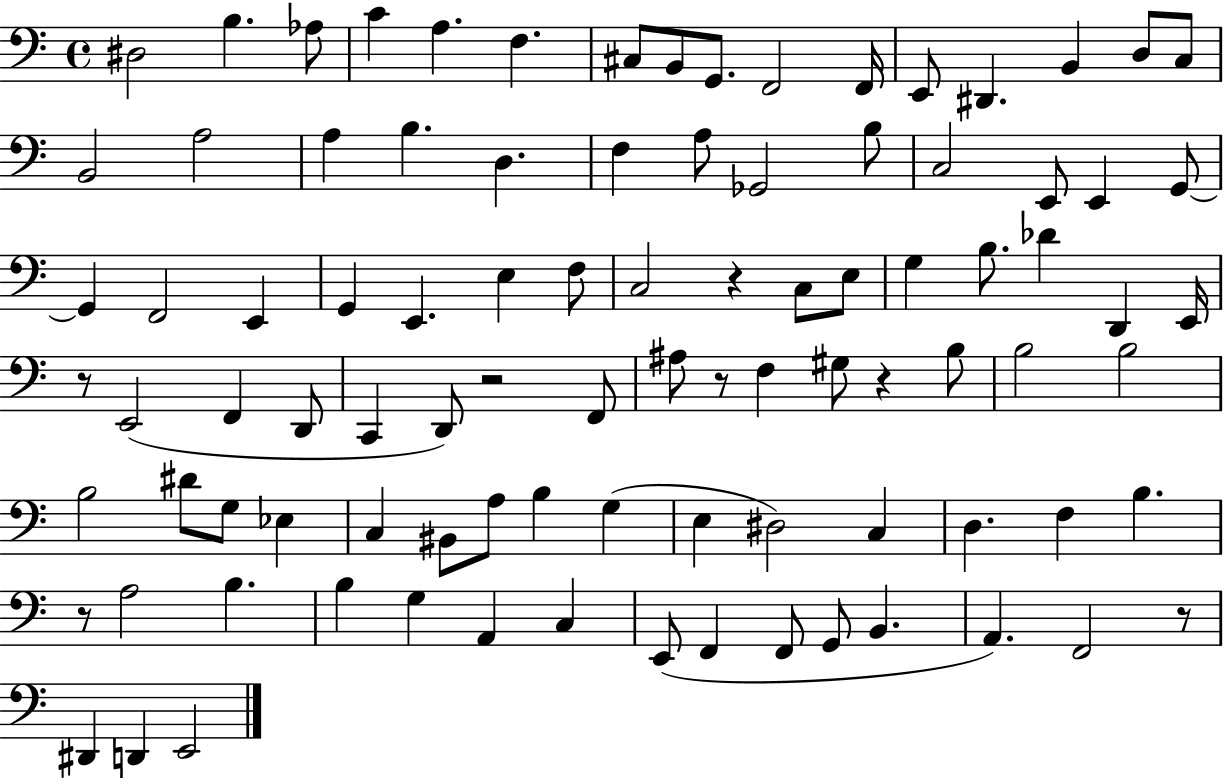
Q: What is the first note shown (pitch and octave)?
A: D#3